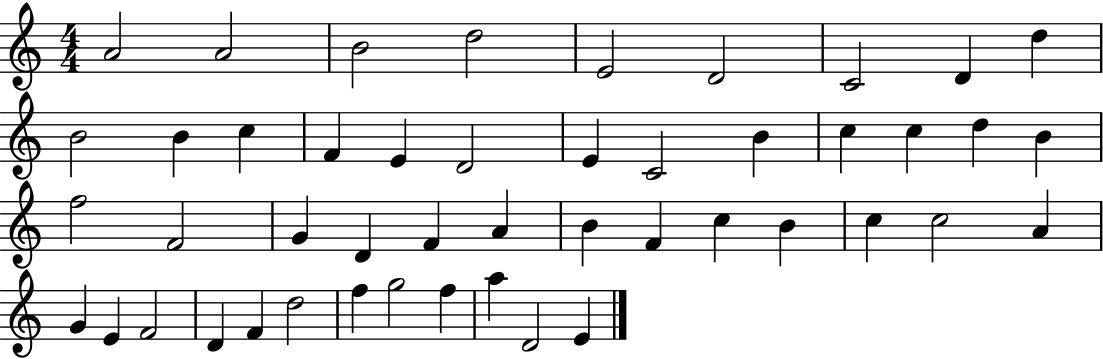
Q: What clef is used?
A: treble